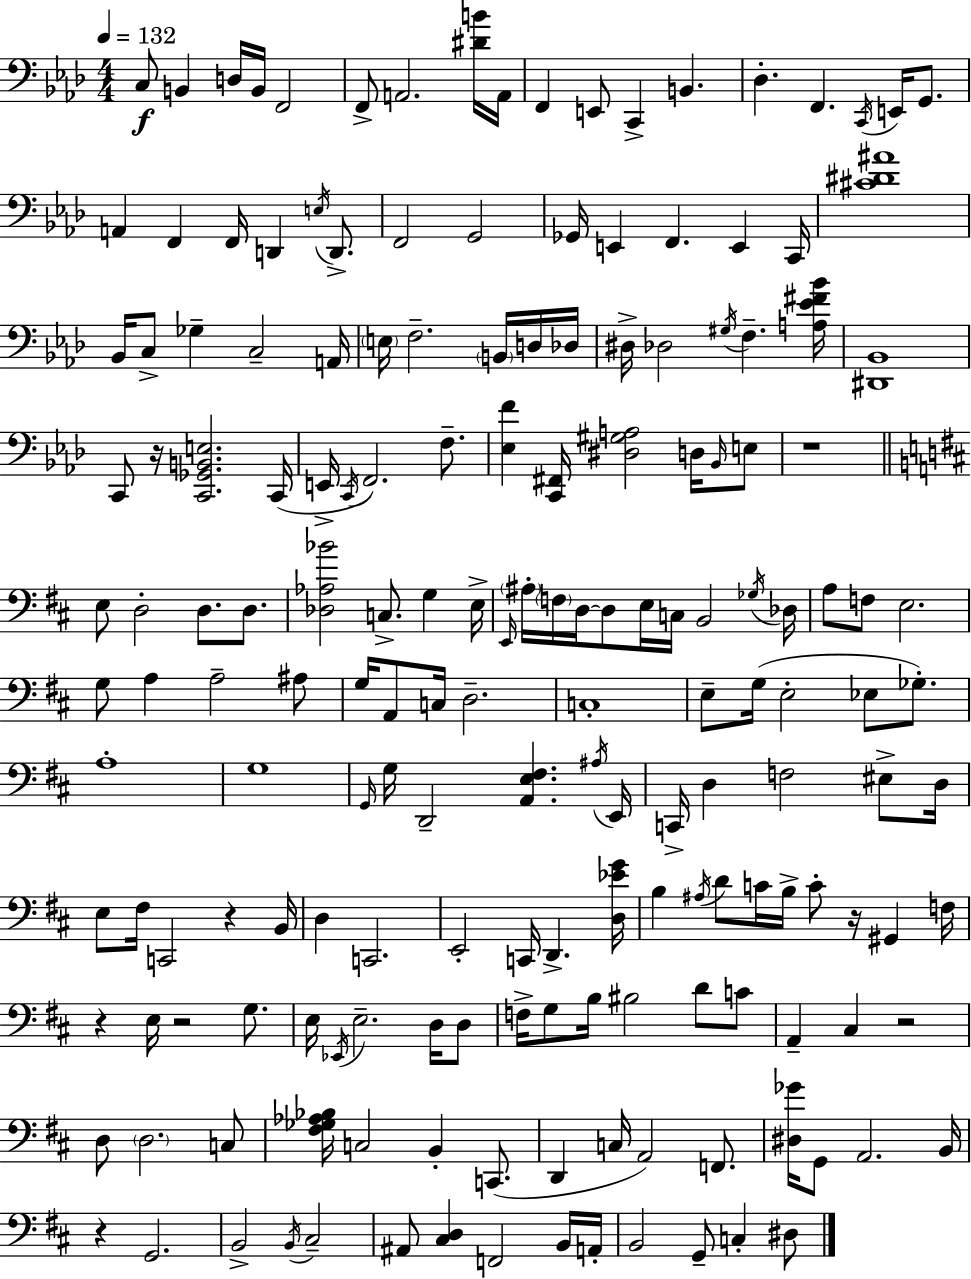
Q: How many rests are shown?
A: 8